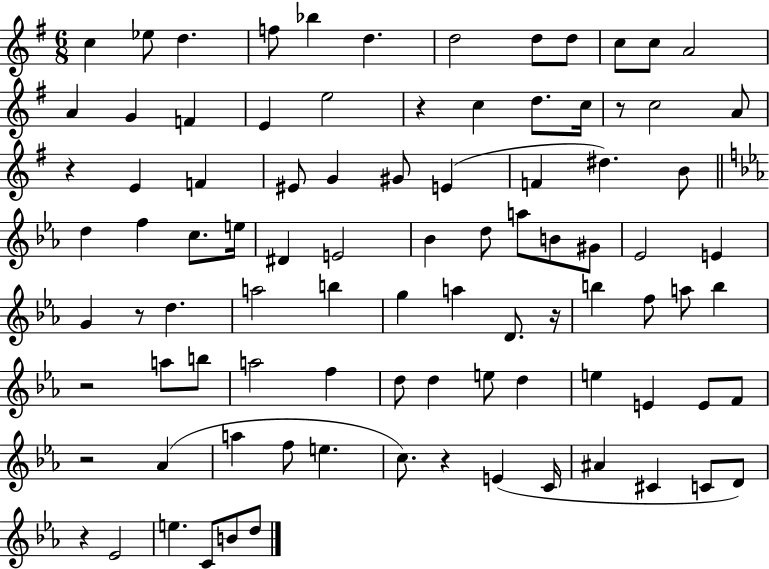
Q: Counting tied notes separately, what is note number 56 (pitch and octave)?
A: A5